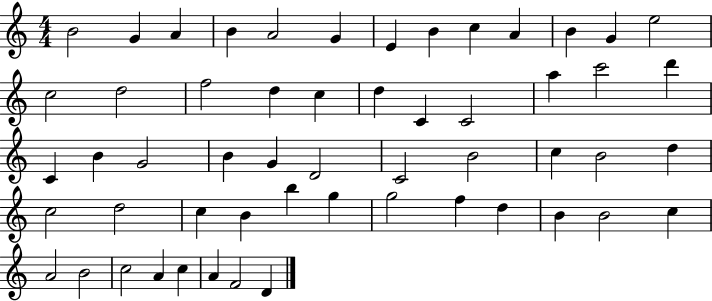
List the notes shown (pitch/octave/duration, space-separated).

B4/h G4/q A4/q B4/q A4/h G4/q E4/q B4/q C5/q A4/q B4/q G4/q E5/h C5/h D5/h F5/h D5/q C5/q D5/q C4/q C4/h A5/q C6/h D6/q C4/q B4/q G4/h B4/q G4/q D4/h C4/h B4/h C5/q B4/h D5/q C5/h D5/h C5/q B4/q B5/q G5/q G5/h F5/q D5/q B4/q B4/h C5/q A4/h B4/h C5/h A4/q C5/q A4/q F4/h D4/q